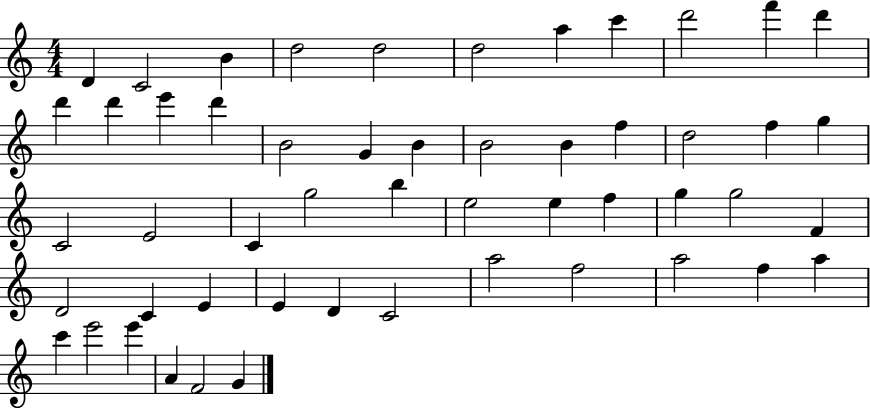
D4/q C4/h B4/q D5/h D5/h D5/h A5/q C6/q D6/h F6/q D6/q D6/q D6/q E6/q D6/q B4/h G4/q B4/q B4/h B4/q F5/q D5/h F5/q G5/q C4/h E4/h C4/q G5/h B5/q E5/h E5/q F5/q G5/q G5/h F4/q D4/h C4/q E4/q E4/q D4/q C4/h A5/h F5/h A5/h F5/q A5/q C6/q E6/h E6/q A4/q F4/h G4/q